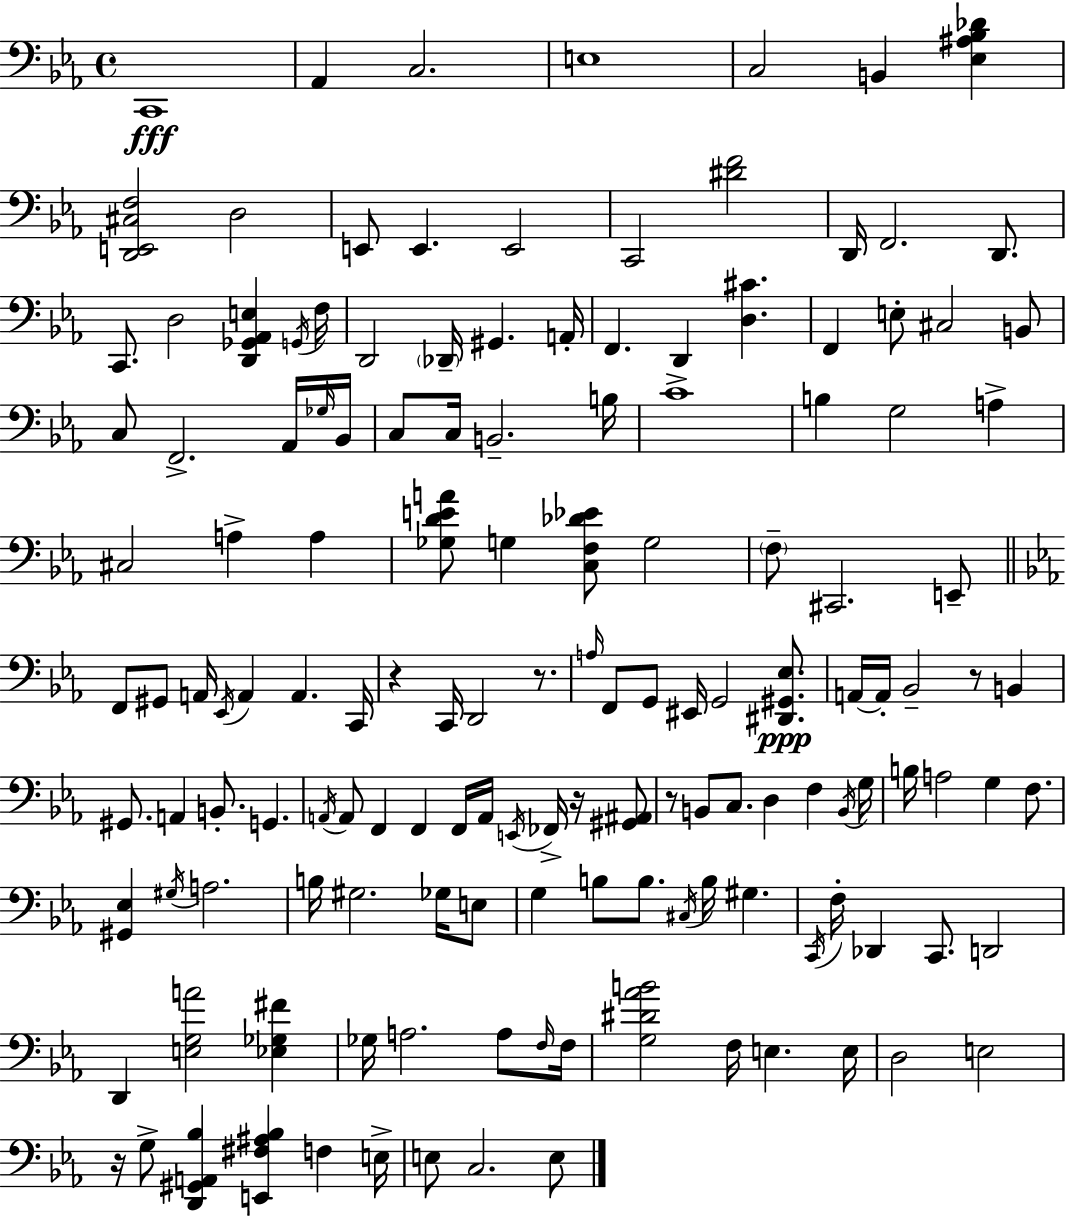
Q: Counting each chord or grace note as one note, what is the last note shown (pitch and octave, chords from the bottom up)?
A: E3